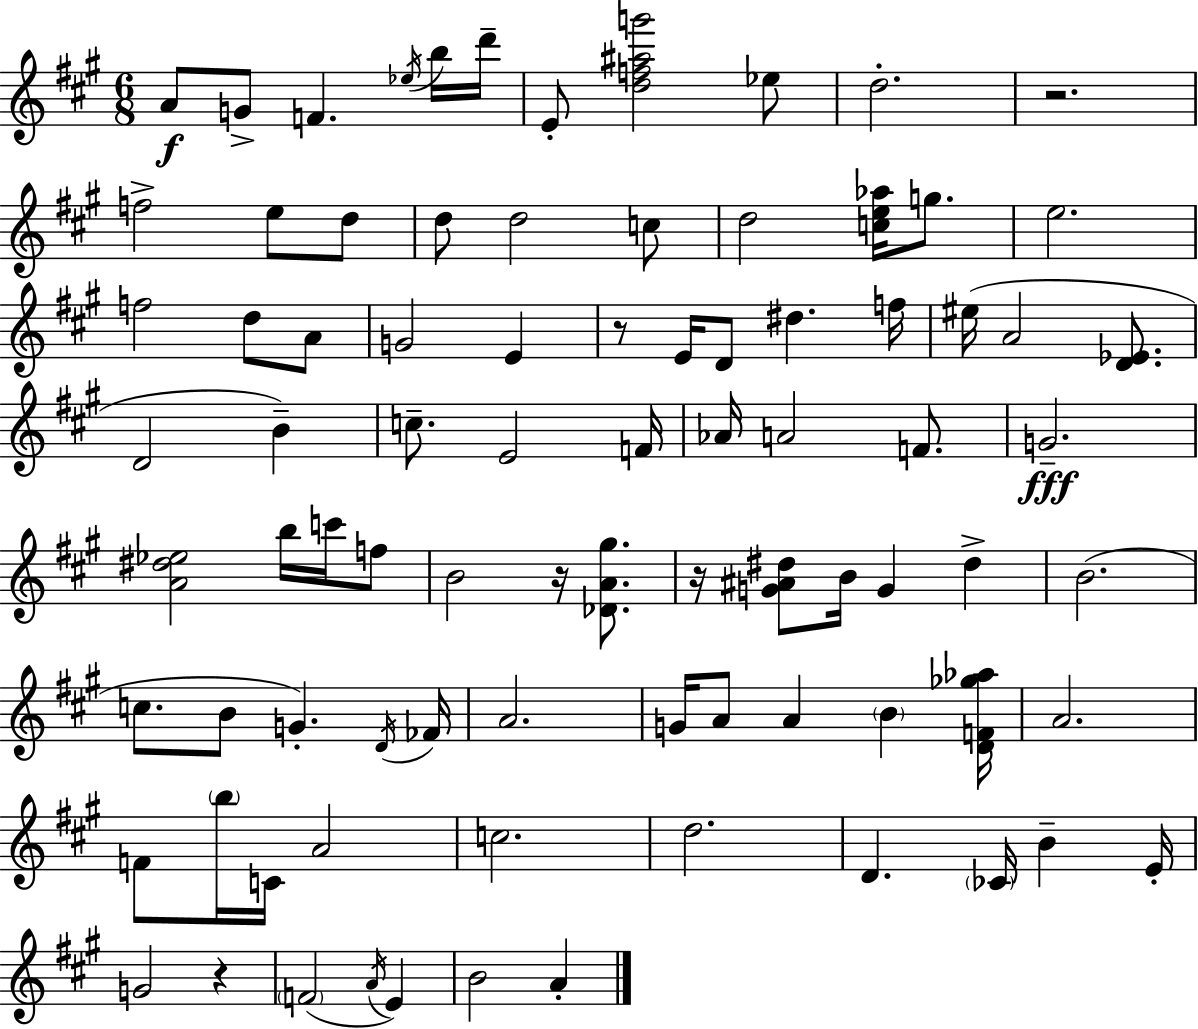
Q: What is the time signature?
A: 6/8